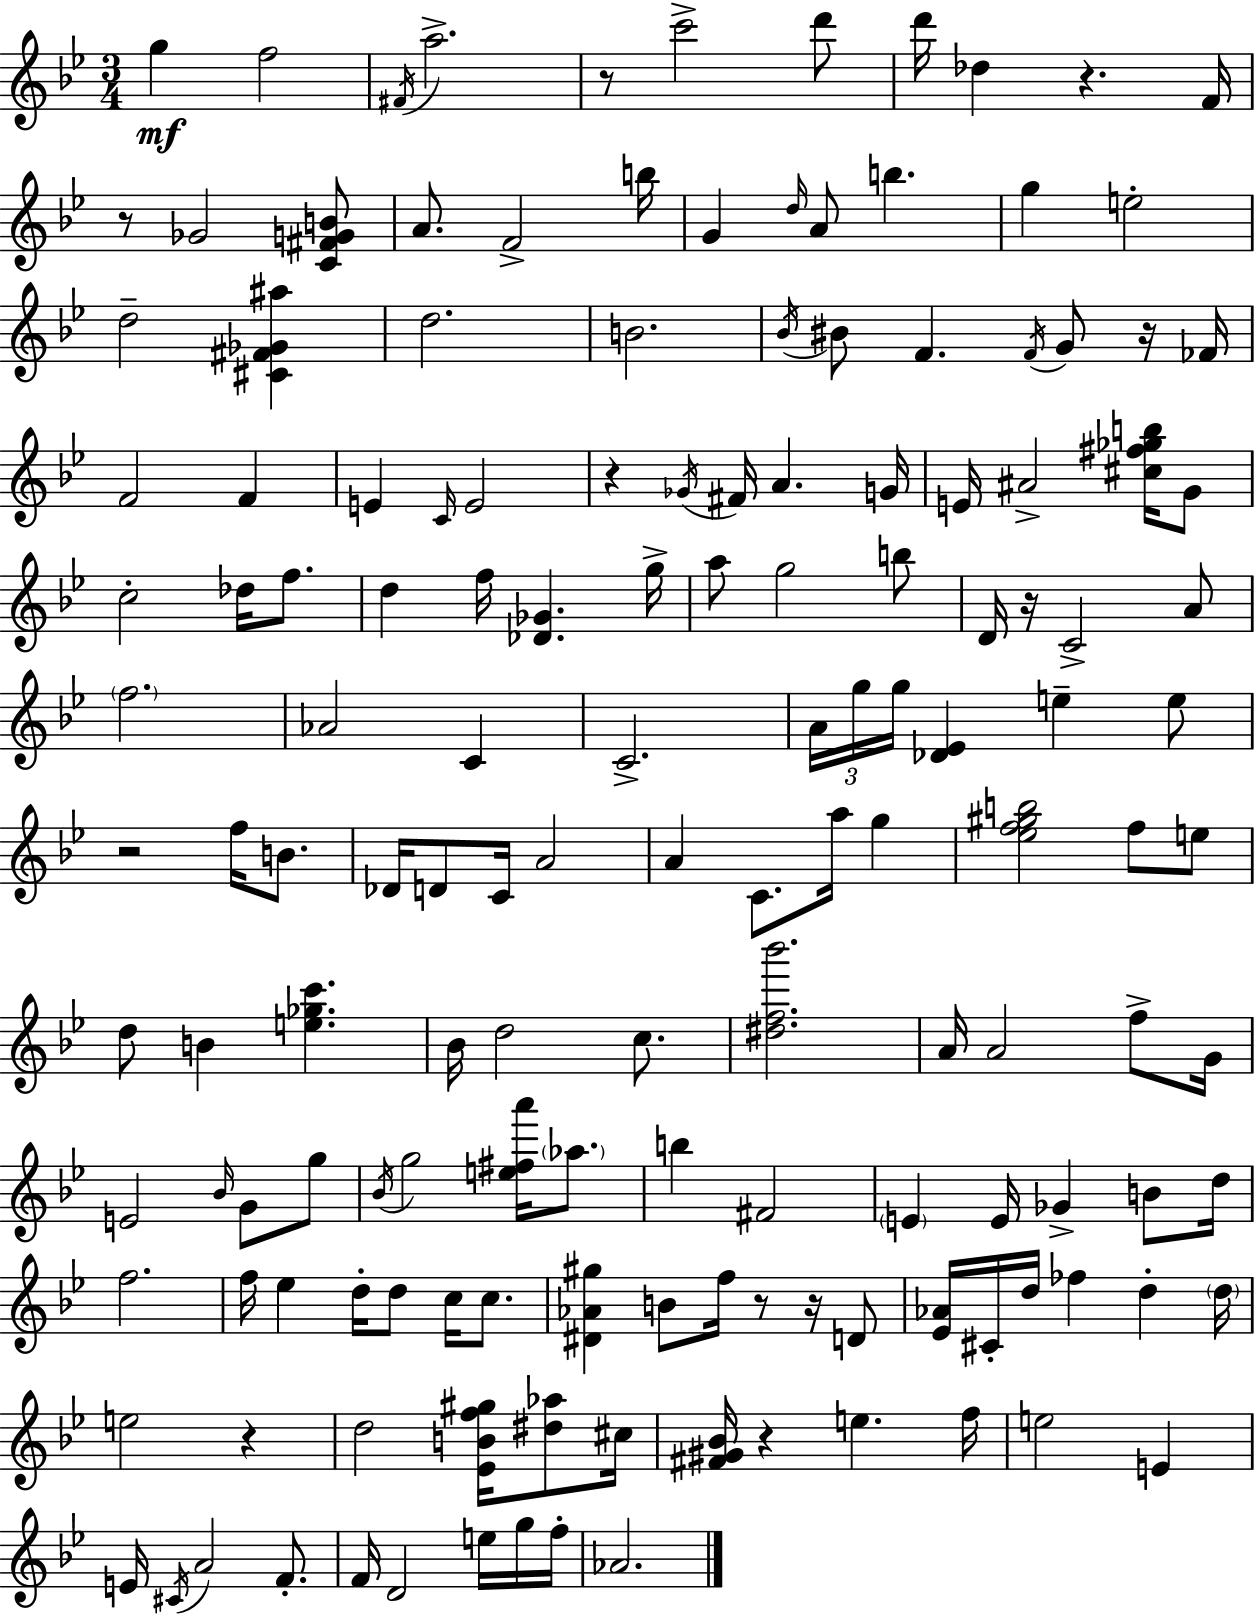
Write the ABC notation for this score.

X:1
T:
M:3/4
L:1/8
K:Bb
!mf!g2 f4 | {/^F/2} !accent!a6 | z !accent!c'4 d' | d'/2 _d2 z3 F/2 |
z _G4 [C^F=G=B] | A3/2 !accent!F4 =b/2 | G2 {d/2} A =b3 | g2 .=e4 |
!tenuto!d4 [^C^F_G^a]2 | d6 | =B6 | {/B/2} ^B F3 {/F/2} G z/2 _F/2 |
F4 F2 | =E2 {C/2} =E4 | z2 {/_G/2} ^F/2 A3 =G/2 | =E/2 !accent!^A4 [^c^f_g=b]/2 =G |
.c4 _d/2 f3/2 | d2 f/2 [_D_G]3 !accent!=g/2 | a g4 =b | D/2 z/2 !accent!C4 A |
f6 | _A4 C2 | !accent!C6 | (3A/2 g/2 g/2 [_DE]2 !tenuto!=e2 =e |
z4 f/2 =B3/2 | _D/2 =D C/2 A4 | A2 C3/2 a/2 g2 | [ef^g=b]4 f =e |
d =B2 [=e_gc']3 | B/2 d4 c3/2 | [^dfb']6 | A/2 A4 !accent!f G/2 |
=E4 {B/2} G g | {/B/2} g4 [=e^fa']/2 _a3/2 | =b2 ^F4 | =E2 =E/2 !accent!_G2 =B d/2 |
f6 | f/2 e2 .d/2 d c/2 c3/2 | [^D_A^g]2 =B f/2 z z/2 =D | [E_A]/2 .^C/2 d/2 _f2 .d2 d/2 |
=e4 z2 | d4 [E=Bf^g]/2 [^d_a] ^c/2 | [^F^GB]/2 z2 =e3 =f/2 | =e4 =E2 |
=E/2 {/^C/2} A4 .F3/2 | F/2 D4 =e/2 g/2 .f/2 | _A6 |]